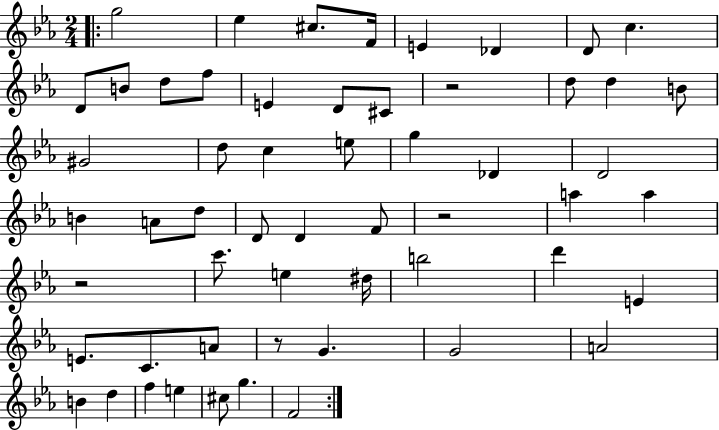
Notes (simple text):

G5/h Eb5/q C#5/e. F4/s E4/q Db4/q D4/e C5/q. D4/e B4/e D5/e F5/e E4/q D4/e C#4/e R/h D5/e D5/q B4/e G#4/h D5/e C5/q E5/e G5/q Db4/q D4/h B4/q A4/e D5/e D4/e D4/q F4/e R/h A5/q A5/q R/h C6/e. E5/q D#5/s B5/h D6/q E4/q E4/e. C4/e. A4/e R/e G4/q. G4/h A4/h B4/q D5/q F5/q E5/q C#5/e G5/q. F4/h